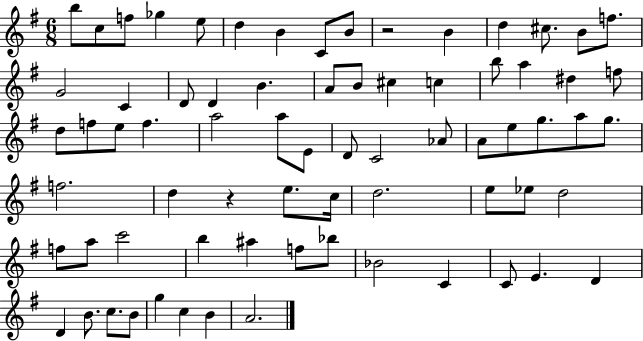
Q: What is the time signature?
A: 6/8